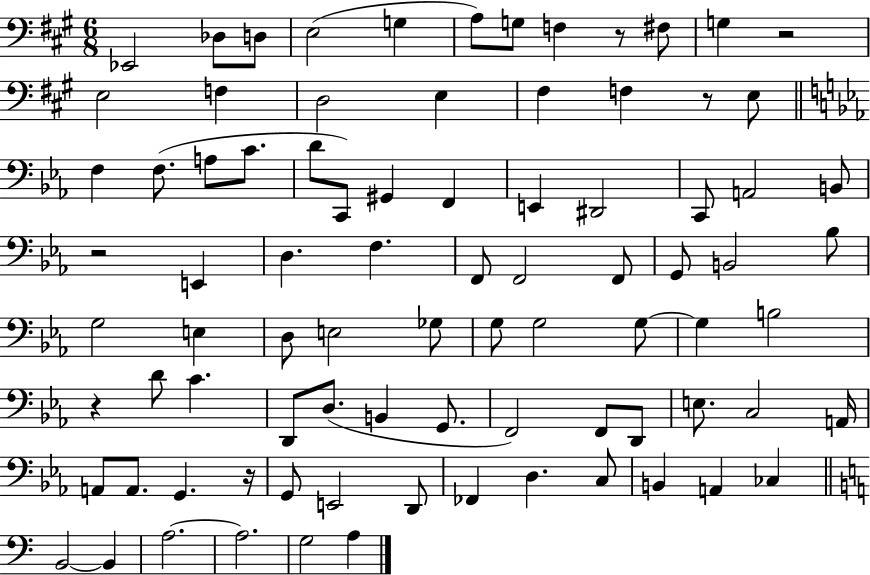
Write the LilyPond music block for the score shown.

{
  \clef bass
  \numericTimeSignature
  \time 6/8
  \key a \major
  ees,2 des8 d8 | e2( g4 | a8) g8 f4 r8 fis8 | g4 r2 | \break e2 f4 | d2 e4 | fis4 f4 r8 e8 | \bar "||" \break \key ees \major f4 f8.( a8 c'8. | d'8 c,8) gis,4 f,4 | e,4 dis,2 | c,8 a,2 b,8 | \break r2 e,4 | d4. f4. | f,8 f,2 f,8 | g,8 b,2 bes8 | \break g2 e4 | d8 e2 ges8 | g8 g2 g8~ | g4 b2 | \break r4 d'8 c'4. | d,8 d8.( b,4 g,8. | f,2) f,8 d,8 | e8. c2 a,16 | \break a,8 a,8. g,4. r16 | g,8 e,2 d,8 | fes,4 d4. c8 | b,4 a,4 ces4 | \break \bar "||" \break \key a \minor b,2~ b,4 | a2.~ | a2. | g2 a4 | \break \bar "|."
}